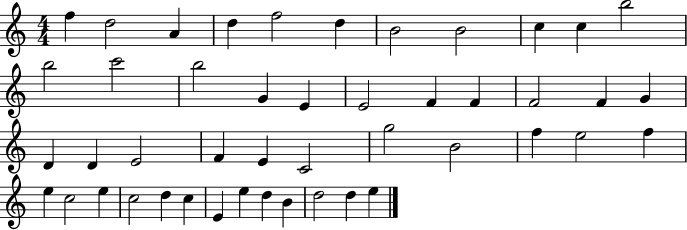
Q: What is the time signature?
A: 4/4